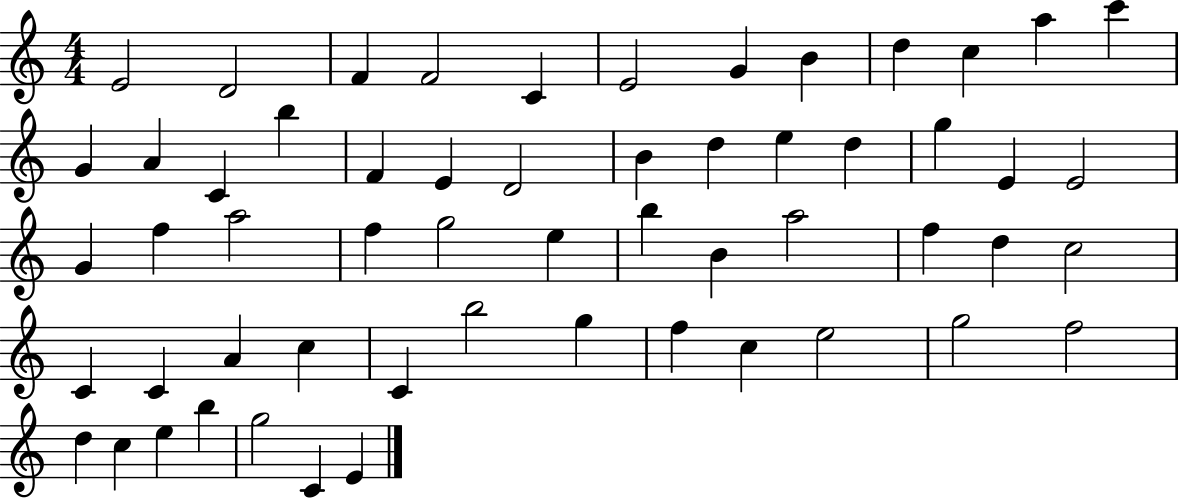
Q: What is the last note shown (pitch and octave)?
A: E4